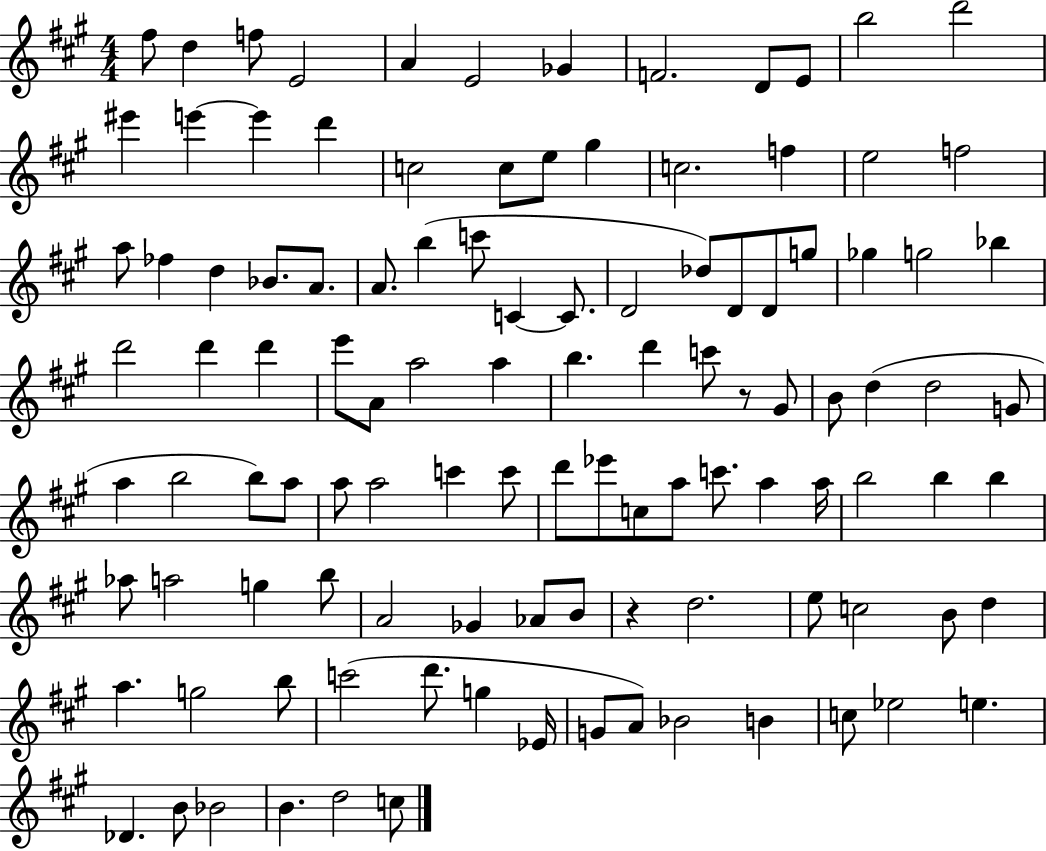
{
  \clef treble
  \numericTimeSignature
  \time 4/4
  \key a \major
  fis''8 d''4 f''8 e'2 | a'4 e'2 ges'4 | f'2. d'8 e'8 | b''2 d'''2 | \break eis'''4 e'''4~ e'''4 d'''4 | c''2 c''8 e''8 gis''4 | c''2. f''4 | e''2 f''2 | \break a''8 fes''4 d''4 bes'8. a'8. | a'8. b''4( c'''8 c'4~ c'8. | d'2 des''8) d'8 d'8 g''8 | ges''4 g''2 bes''4 | \break d'''2 d'''4 d'''4 | e'''8 a'8 a''2 a''4 | b''4. d'''4 c'''8 r8 gis'8 | b'8 d''4( d''2 g'8 | \break a''4 b''2 b''8) a''8 | a''8 a''2 c'''4 c'''8 | d'''8 ees'''8 c''8 a''8 c'''8. a''4 a''16 | b''2 b''4 b''4 | \break aes''8 a''2 g''4 b''8 | a'2 ges'4 aes'8 b'8 | r4 d''2. | e''8 c''2 b'8 d''4 | \break a''4. g''2 b''8 | c'''2( d'''8. g''4 ees'16 | g'8 a'8) bes'2 b'4 | c''8 ees''2 e''4. | \break des'4. b'8 bes'2 | b'4. d''2 c''8 | \bar "|."
}